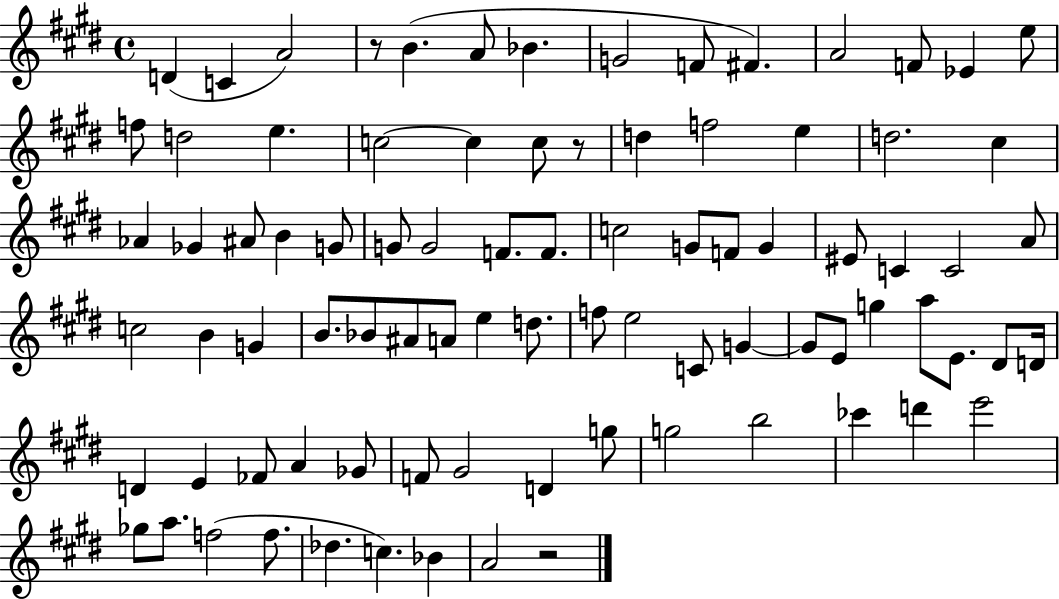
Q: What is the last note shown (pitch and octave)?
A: A4